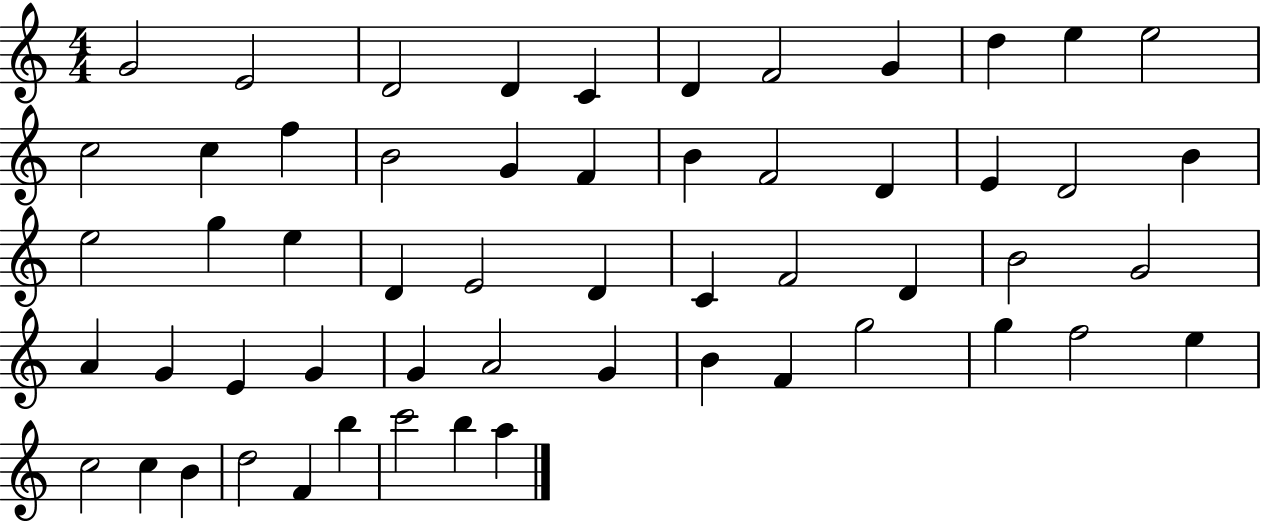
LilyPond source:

{
  \clef treble
  \numericTimeSignature
  \time 4/4
  \key c \major
  g'2 e'2 | d'2 d'4 c'4 | d'4 f'2 g'4 | d''4 e''4 e''2 | \break c''2 c''4 f''4 | b'2 g'4 f'4 | b'4 f'2 d'4 | e'4 d'2 b'4 | \break e''2 g''4 e''4 | d'4 e'2 d'4 | c'4 f'2 d'4 | b'2 g'2 | \break a'4 g'4 e'4 g'4 | g'4 a'2 g'4 | b'4 f'4 g''2 | g''4 f''2 e''4 | \break c''2 c''4 b'4 | d''2 f'4 b''4 | c'''2 b''4 a''4 | \bar "|."
}